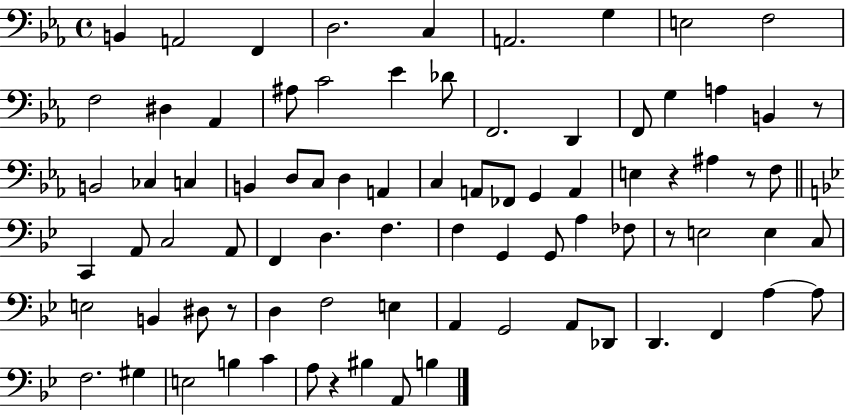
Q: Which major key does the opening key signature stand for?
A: Eb major